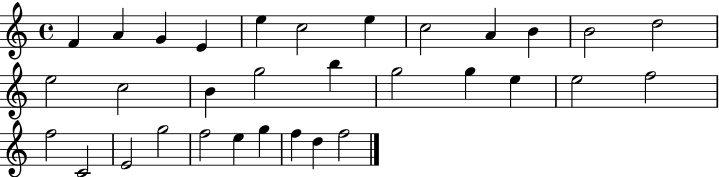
X:1
T:
M:C
L:1/8
K:C
F2 A2 G2 E2 | e2 c4 e2 | c4 A2 B2 | B4 d4 |
e4 c4 | B2 g4 b2 | g4 g2 e2 | e4 f4 |
f4 C4 | E4 g4 | f4 e2 g2 | f2 d2 f4 |]